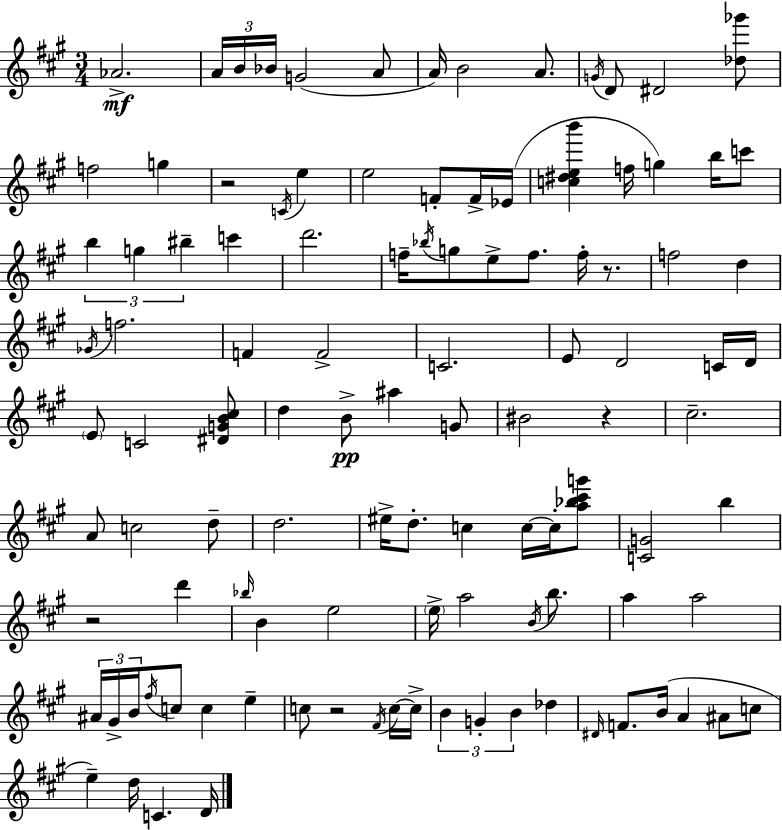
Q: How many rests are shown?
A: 5